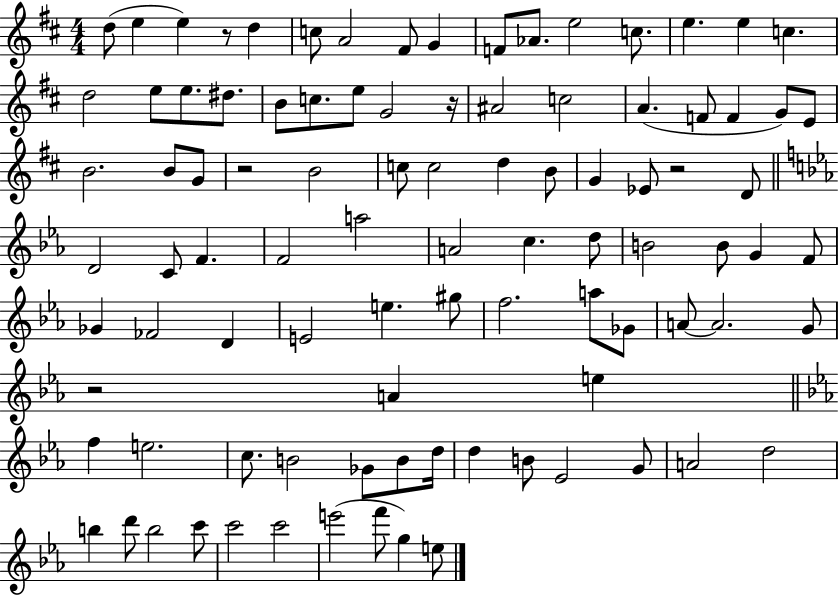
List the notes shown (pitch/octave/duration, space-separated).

D5/e E5/q E5/q R/e D5/q C5/e A4/h F#4/e G4/q F4/e Ab4/e. E5/h C5/e. E5/q. E5/q C5/q. D5/h E5/e E5/e. D#5/e. B4/e C5/e. E5/e G4/h R/s A#4/h C5/h A4/q. F4/e F4/q G4/e E4/e B4/h. B4/e G4/e R/h B4/h C5/e C5/h D5/q B4/e G4/q Eb4/e R/h D4/e D4/h C4/e F4/q. F4/h A5/h A4/h C5/q. D5/e B4/h B4/e G4/q F4/e Gb4/q Fb4/h D4/q E4/h E5/q. G#5/e F5/h. A5/e Gb4/e A4/e A4/h. G4/e R/h A4/q E5/q F5/q E5/h. C5/e. B4/h Gb4/e B4/e D5/s D5/q B4/e Eb4/h G4/e A4/h D5/h B5/q D6/e B5/h C6/e C6/h C6/h E6/h F6/e G5/q E5/e